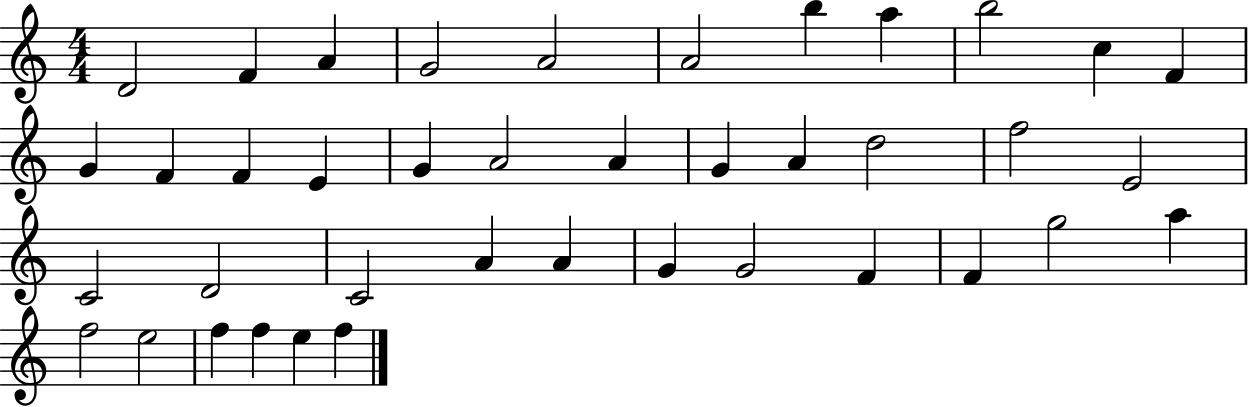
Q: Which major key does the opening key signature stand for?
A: C major